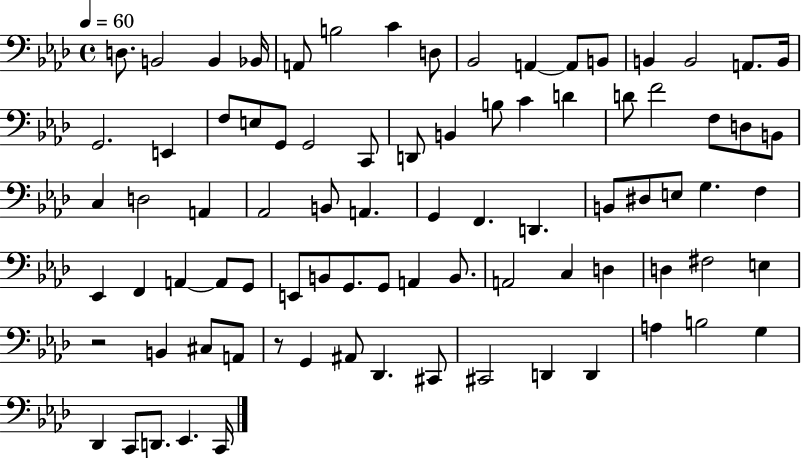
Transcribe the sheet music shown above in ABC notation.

X:1
T:
M:C
L:1/8
Q:1/4=60
K:Ab clef=bass
=D,3/2 =B,,4 =B,,2 _B,,/2 | =A,, =B,4 C2 =D, | B,,4 =A,,2- =A,, =B,, | =B,,2 =B,,4 =A,,3/2 =B,,/2 |
G,,6 =E,,2 | F, =E, G,, G,,4 C,, | =D,, =B,,2 =B, C2 =D2 | =D F4 F, =D, =B,, |
C,2 =D,4 =A,,2 | A,,4 =B,, =A,,3 | G,,2 F,,3 =D,,3 | =B,, ^D, =E, G,3 F,2 |
E,,2 F,,2 =A,,2- =A,, G,, | =E,, =B,, G,,3/2 G,, =A,,2 =B,,3/2 | =A,,4 C,2 =D,2 | =D,2 ^F,4 =E,2 |
z4 =B,,2 ^C, =A,, | z G,,2 ^A,, D,,3 ^C,, | ^C,,4 =D,,2 =D,,2 | =A,2 =B,4 G,2 |
D,,2 C,, =D,,3/2 E,,3 C,,/2 |]